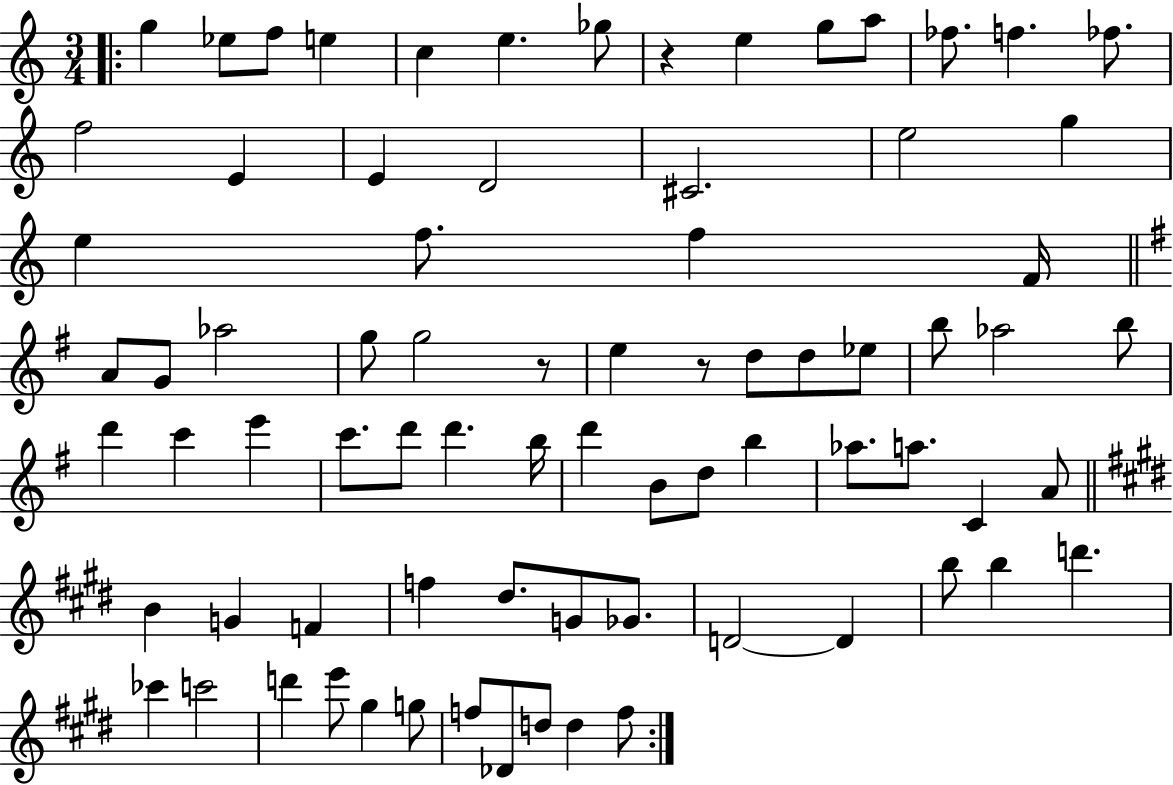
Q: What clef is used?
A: treble